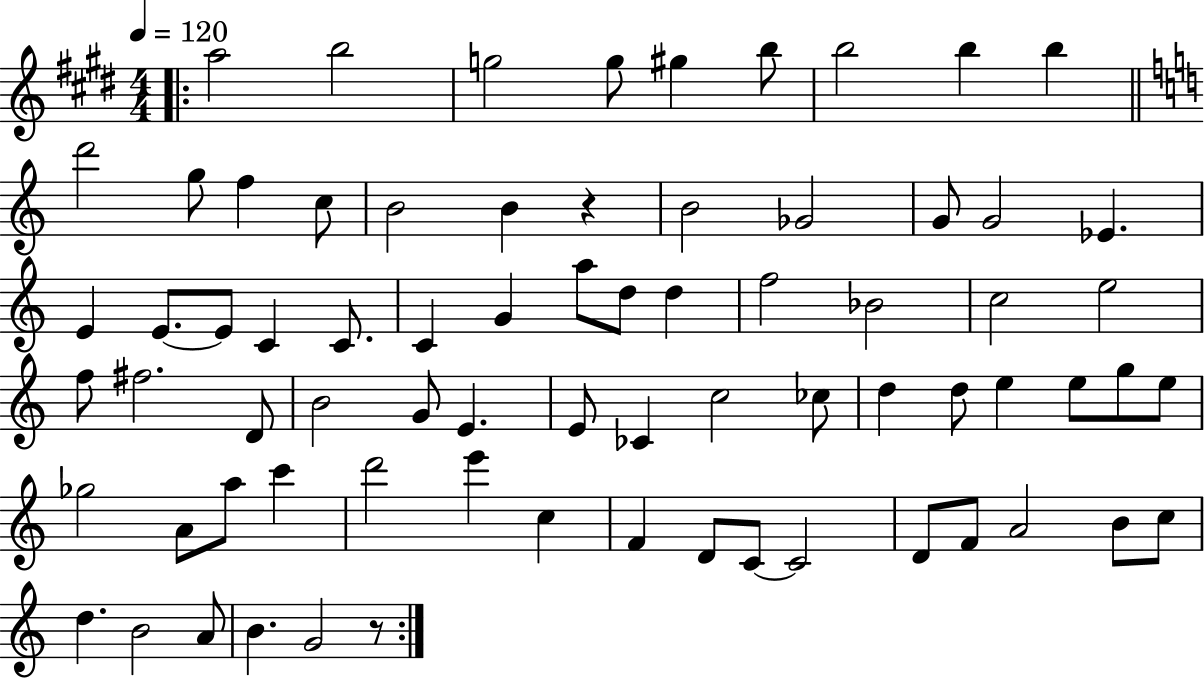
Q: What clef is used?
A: treble